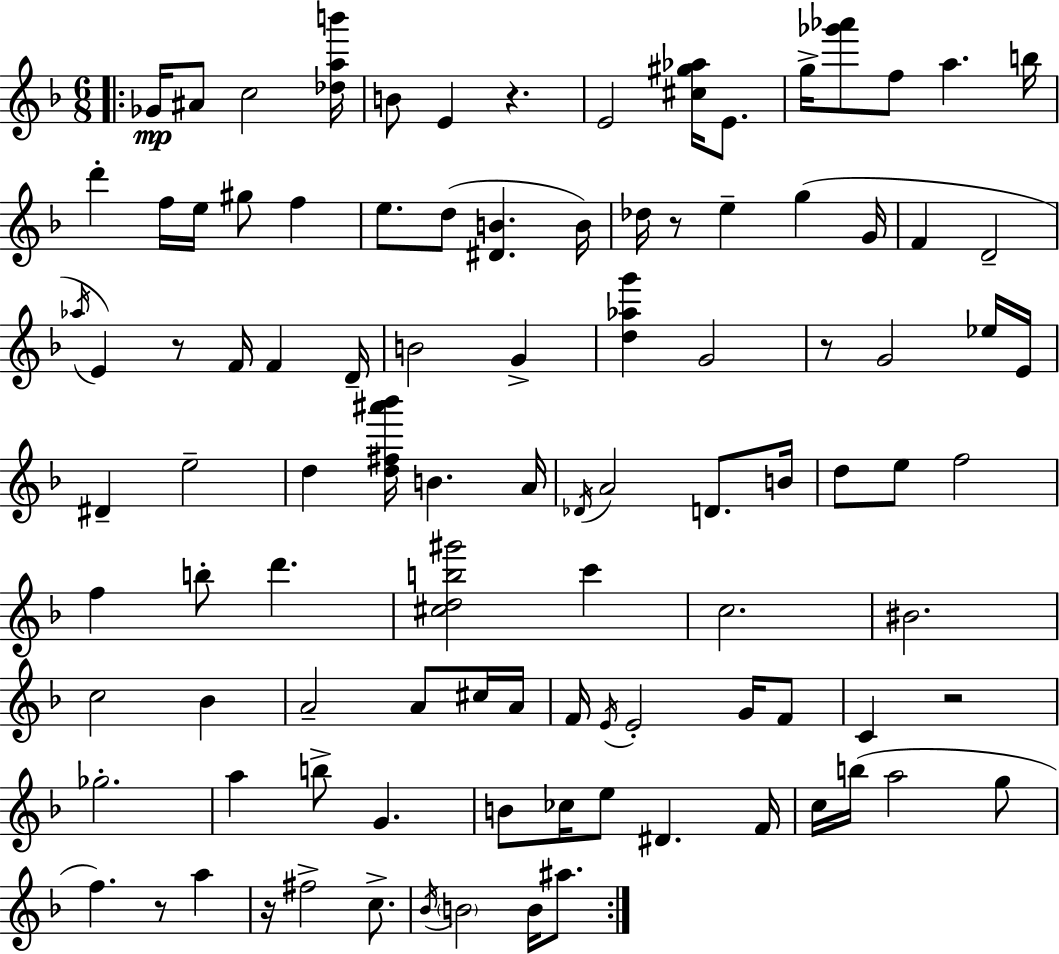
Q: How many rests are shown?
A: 7